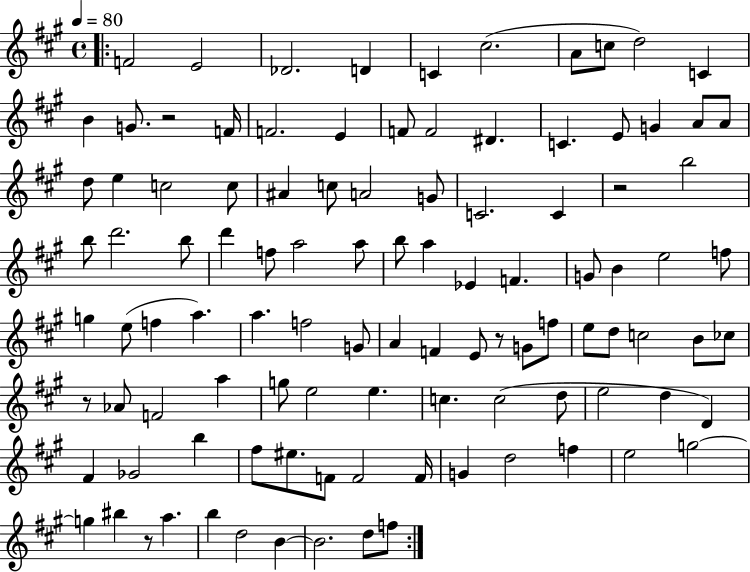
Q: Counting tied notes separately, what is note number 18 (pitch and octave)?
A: D#4